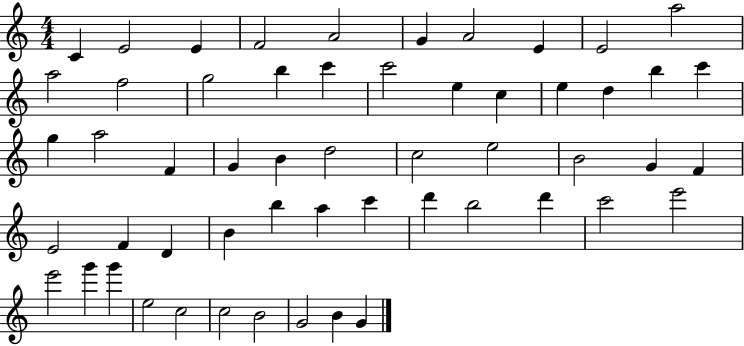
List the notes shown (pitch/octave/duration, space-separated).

C4/q E4/h E4/q F4/h A4/h G4/q A4/h E4/q E4/h A5/h A5/h F5/h G5/h B5/q C6/q C6/h E5/q C5/q E5/q D5/q B5/q C6/q G5/q A5/h F4/q G4/q B4/q D5/h C5/h E5/h B4/h G4/q F4/q E4/h F4/q D4/q B4/q B5/q A5/q C6/q D6/q B5/h D6/q C6/h E6/h E6/h G6/q G6/q E5/h C5/h C5/h B4/h G4/h B4/q G4/q